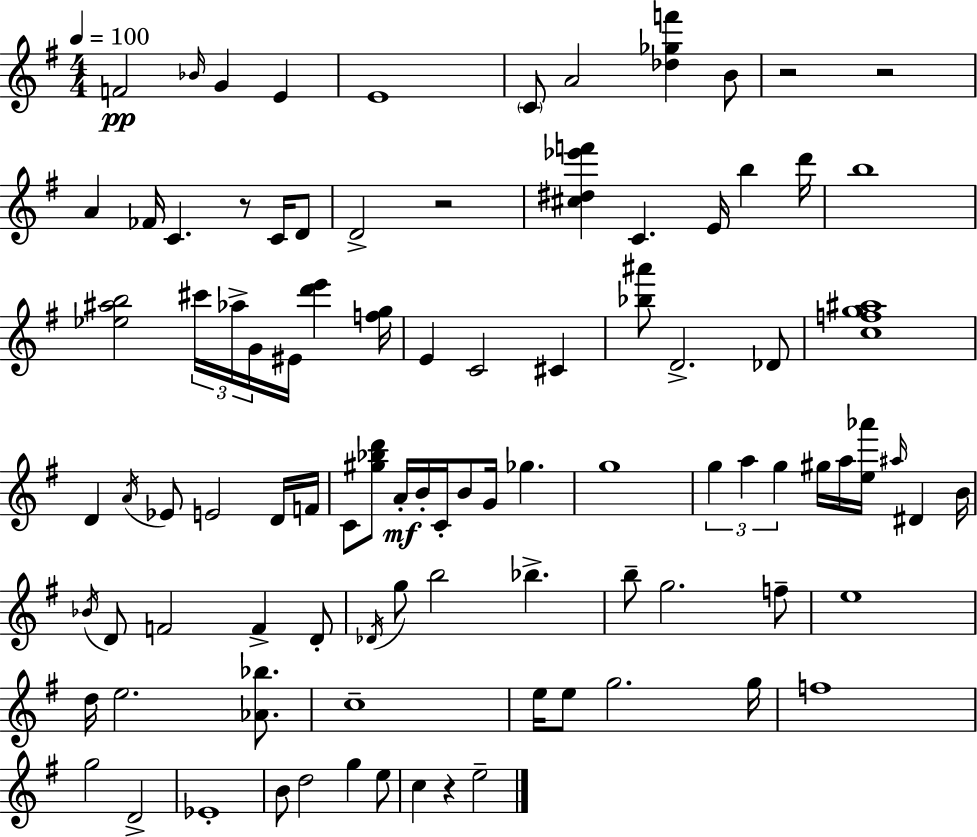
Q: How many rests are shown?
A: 5